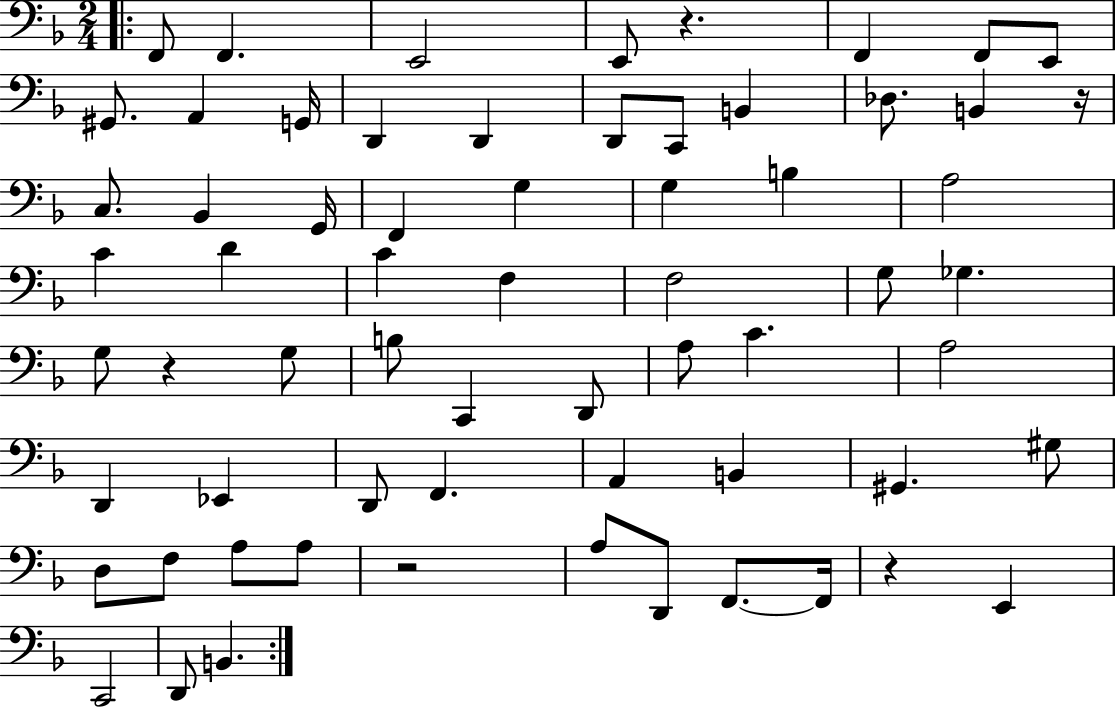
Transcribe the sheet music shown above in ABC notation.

X:1
T:
M:2/4
L:1/8
K:F clef=bass
|: F,, F,,3 | E,,4 | E,, z3 | F,,2 F,, E,, |
^G,,3/2 A,,2 =G,,/2 | D,,2 D,,2 | D,, C,, =B,,2 | _D,3/2 =B,,2 z/2 |
C,3/2 B,,2 G,,/2 | F,,2 G,2 | G,2 =B,2 | A,4 |
C2 D2 | C2 F,2 | F,4 | G, _G,3 |
G, z2 G, | =B, C,,2 D,, | A, C3 | A,4 |
D,,2 _E,,2 | D,, F,,3 | A,,2 =B,,2 | ^G,,3 ^G, |
D, F, A, A, | z4 | A, D,, F,,3/2- F,,/2 | z2 E,,2 |
C,,4 | D,, =B,,3 :|